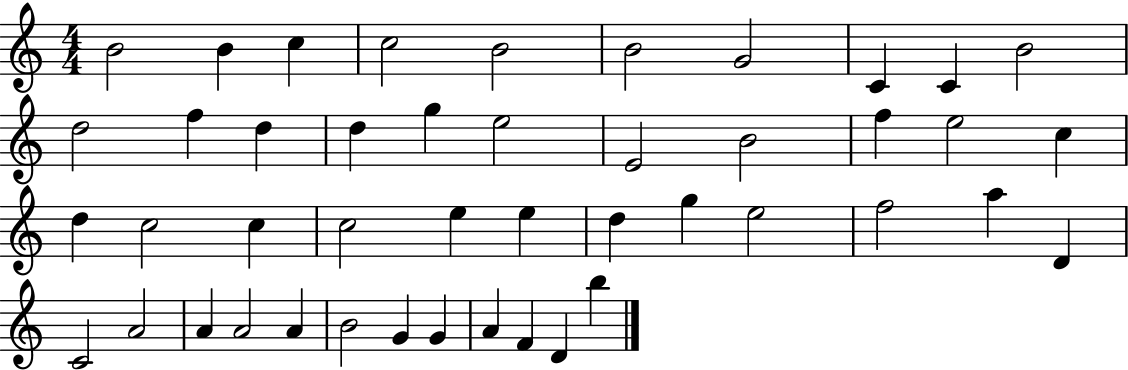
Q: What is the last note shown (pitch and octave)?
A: B5